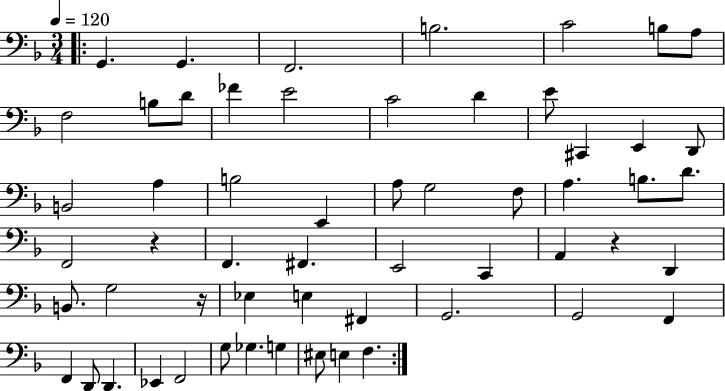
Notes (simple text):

G2/q. G2/q. F2/h. B3/h. C4/h B3/e A3/e F3/h B3/e D4/e Fb4/q E4/h C4/h D4/q E4/e C#2/q E2/q D2/e B2/h A3/q B3/h E2/q A3/e G3/h F3/e A3/q. B3/e. D4/e. F2/h R/q F2/q. F#2/q. E2/h C2/q A2/q R/q D2/q B2/e. G3/h R/s Eb3/q E3/q F#2/q G2/h. G2/h F2/q F2/q D2/e D2/q. Eb2/q F2/h G3/e Gb3/q. G3/q E#3/e E3/q F3/q.